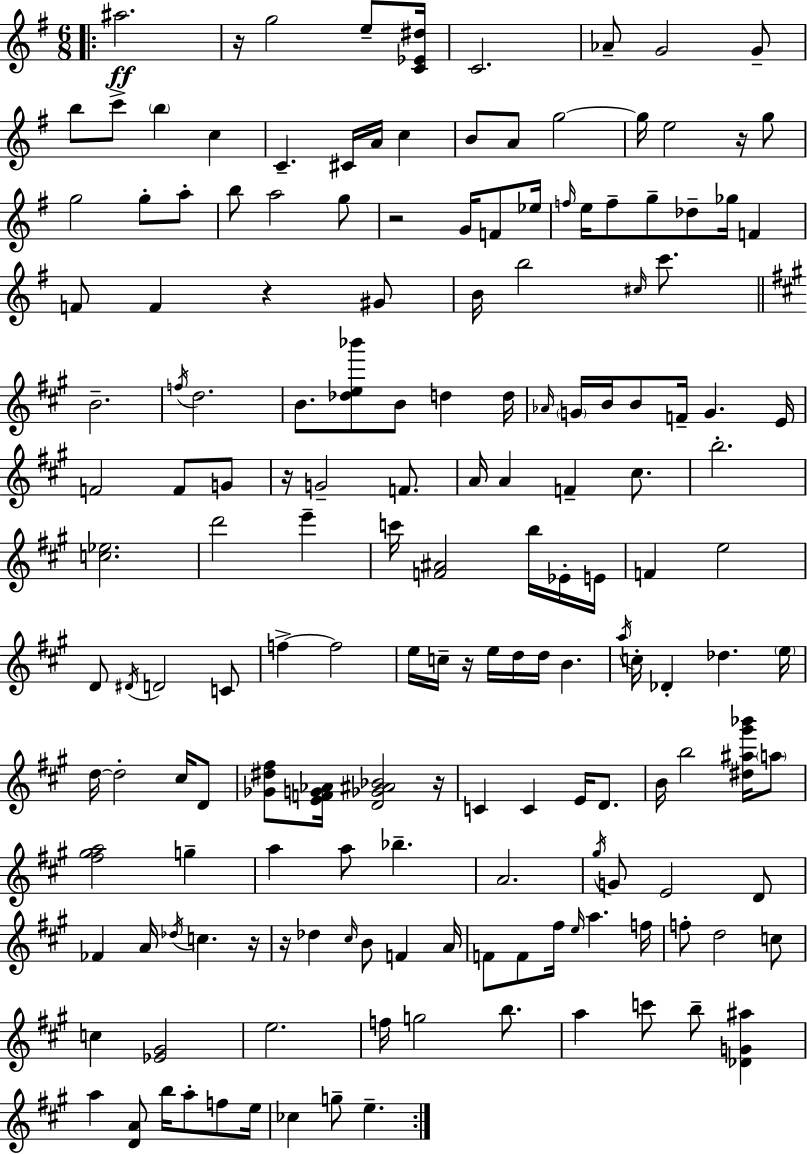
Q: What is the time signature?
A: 6/8